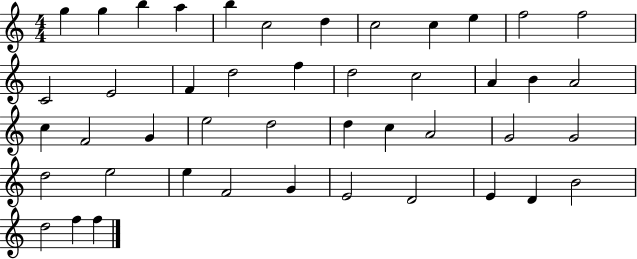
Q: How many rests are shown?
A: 0